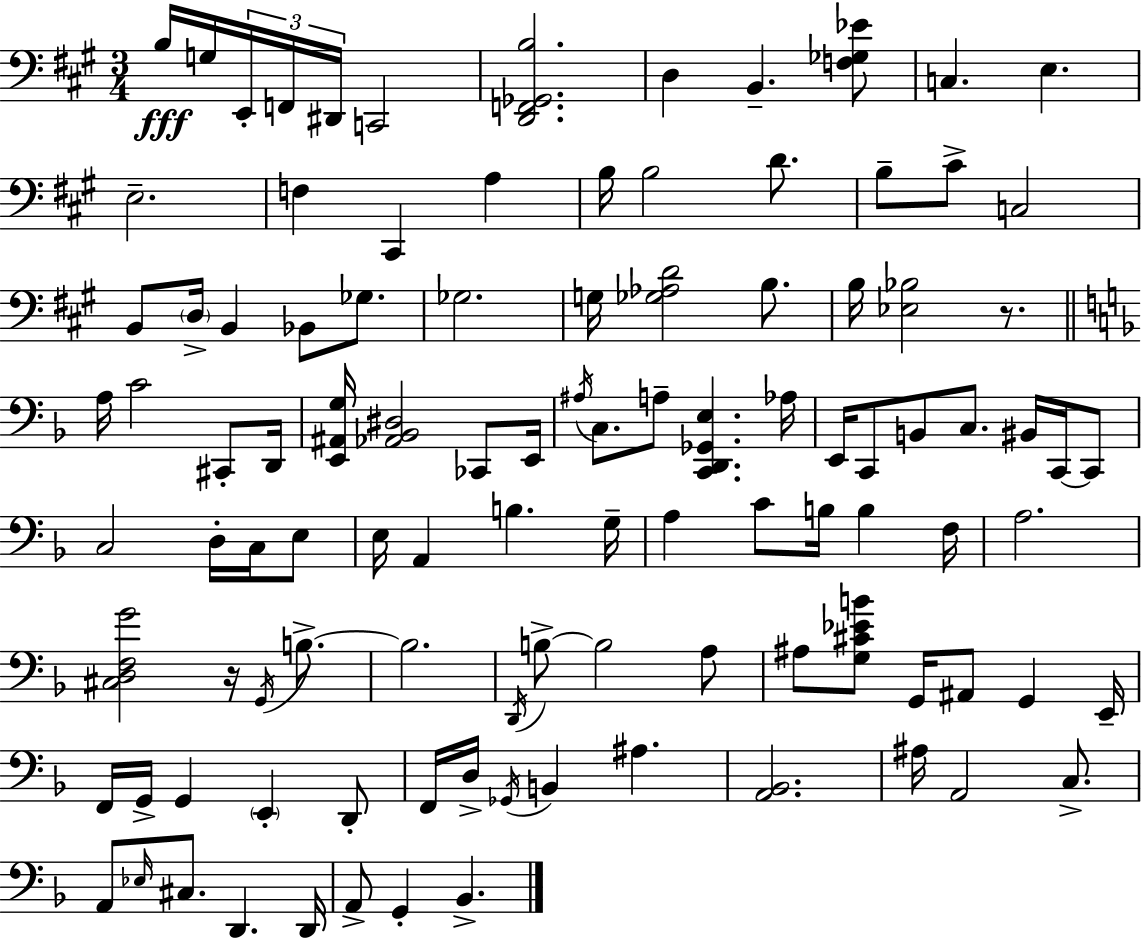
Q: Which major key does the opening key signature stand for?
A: A major